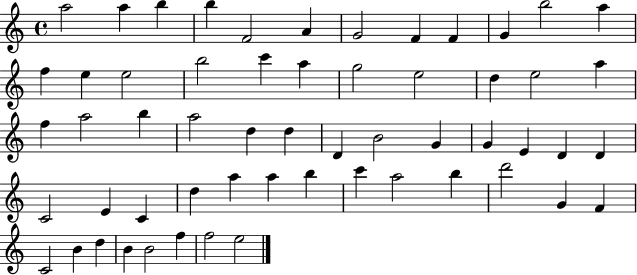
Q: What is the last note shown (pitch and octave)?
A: E5